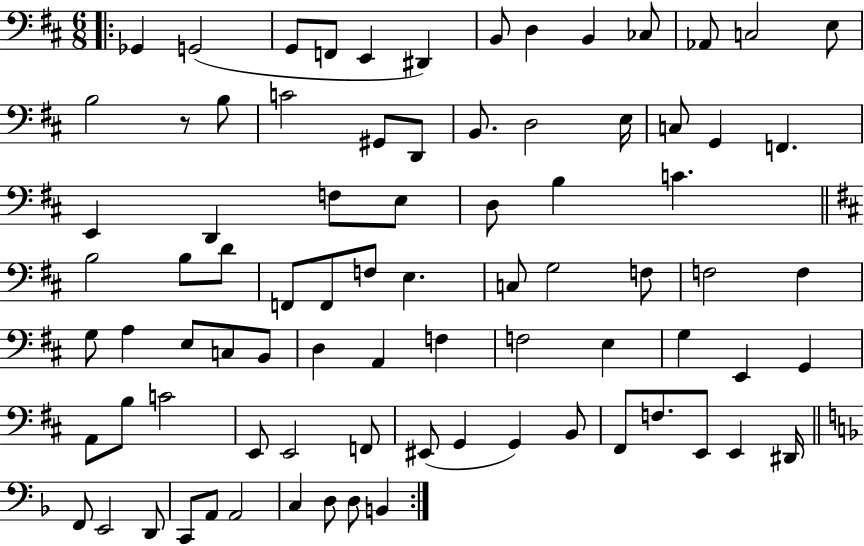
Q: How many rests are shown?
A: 1